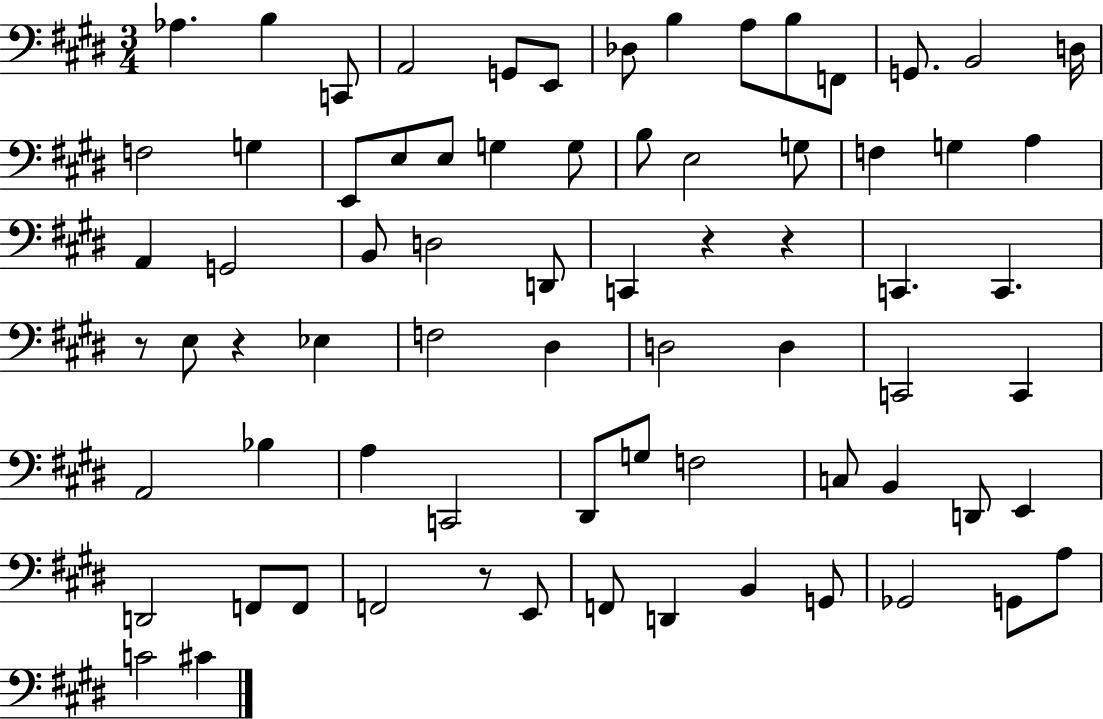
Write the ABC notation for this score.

X:1
T:
M:3/4
L:1/8
K:E clef=bass
_A,3 B,2 =C,, | A,,4 =G,, E,, | _D, B,2 A, B, =F,, | =G,,3/2 B,,4 =D,/2 |
=F,4 =G,2 | E,, E, E, =G,2 =G, | B, E,4 =G, | =F,2 =G,2 A,2 |
A,,2 =G,,4 | B,, =D,4 =D,, | =C,,2 z2 z2 | =C,,3 =C,,3 |
z E, z2 _E,2 | =F,4 D,2 | =D,4 =D,2 | =C,,4 =C,,2 |
A,,4 _B,2 | A,2 =C,,4 | D,, =G, =F,4 | =C, B,,2 =D,, E,,2 |
=D,,4 =F,, =F,, | =F,,4 z E,, | =F,, =D,,2 B,,2 =G,, | _G,,4 =G,, A, |
=C4 ^C2 |]